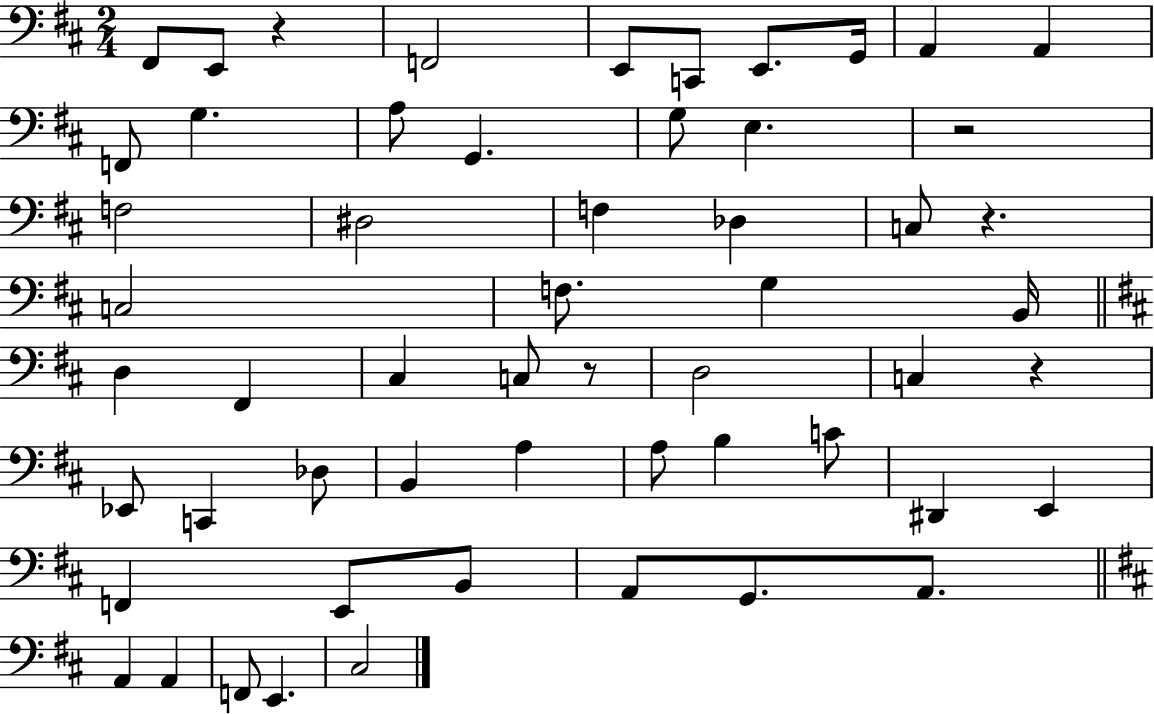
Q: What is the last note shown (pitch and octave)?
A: C#3